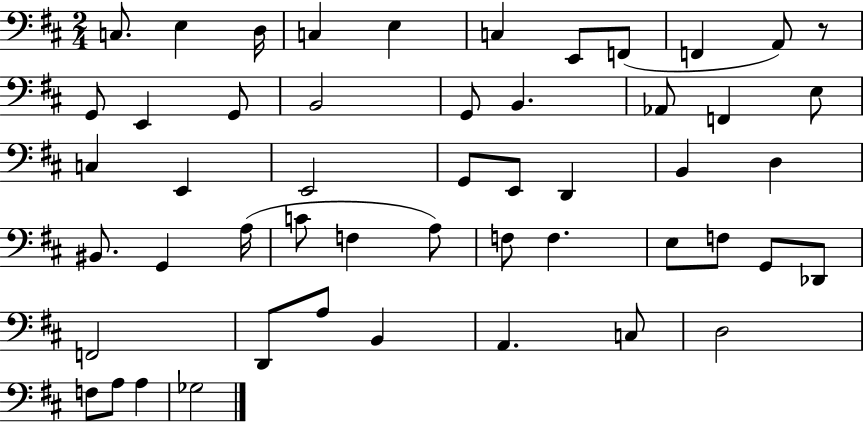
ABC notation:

X:1
T:
M:2/4
L:1/8
K:D clef=bass
=C,3/2 E,2 D,/2 | =C,2 E,2 | =C,2 E,, (=F,, | =F,,2 A,,) z |
G,, E,,2 G,, | B,,4 | G,, B,,3 | _A,, =F,,2 E, |
=C,2 E,,2 | E,,4 | G,, E,, D,,2 | B,,2 D,2 |
^B,,3/2 G,,2 (A,/2 | =C =F,2 A,) | =F, =F,3 | E, =F, G,, _D,, |
=F,,4 | D,, A, B,,2 | A,,3 =C, | D,4 |
=F, A, A,2 | _G,4 |]